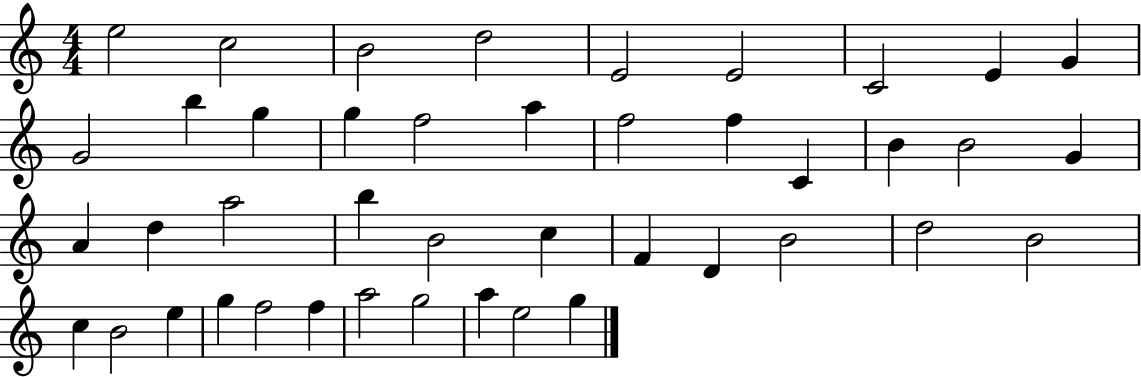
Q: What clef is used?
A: treble